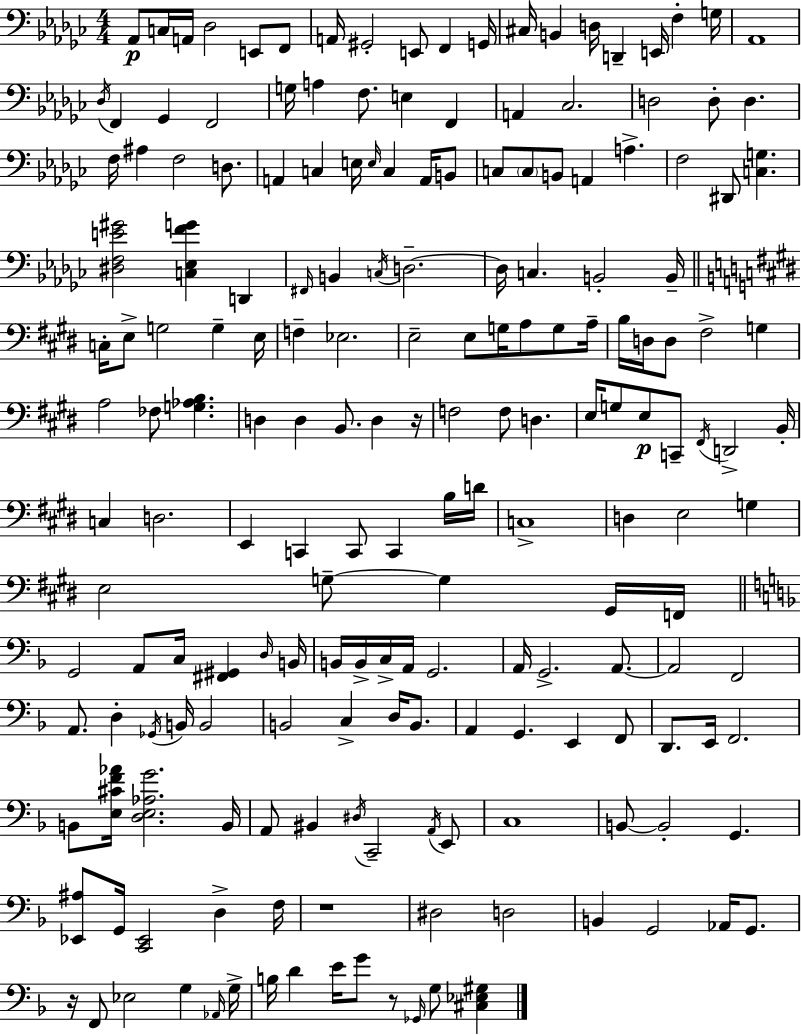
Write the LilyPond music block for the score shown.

{
  \clef bass
  \numericTimeSignature
  \time 4/4
  \key ees \minor
  aes,8\p c16 a,16 des2 e,8 f,8 | a,16 gis,2-. e,8 f,4 g,16 | cis16 b,4 d16 d,4-- e,16 f4-. g16 | aes,1 | \break \acciaccatura { des16 } f,4 ges,4 f,2 | g16 a4 f8. e4 f,4 | a,4 ces2. | d2 d8-. d4. | \break f16 ais4 f2 d8. | a,4 c4 e16 \grace { e16 } c4 a,16 b,8 | c8 \parenthesize c8 b,8 a,4 a4.-> | f2 dis,8 <c g>4. | \break <dis f e' gis'>2 <c ees f' g'>4 d,4 | \grace { fis,16 } b,4 \acciaccatura { c16 } d2.--~ | d16 c4. b,2-. b,16-- | \bar "||" \break \key e \major c16-. e8-> g2 g4-- e16 | f4-- ees2. | e2-- e8 g16 a8 g8 a16-- | b16 d16 d8 fis2-> g4 | \break a2 fes8 <g aes b>4. | d4 d4 b,8. d4 r16 | f2 f8 d4. | e16 g8 e8\p c,8-- \acciaccatura { fis,16 } d,2-> b,16-. | \break c4 d2. | e,4 c,4 c,8 c,4 b16 d'16 | c1-> | d4 e2 g4 | \break e2 g8--~ g4 gis,16 f,16 | \bar "||" \break \key f \major g,2 a,8 c16 <fis, gis,>4 \grace { d16 } b,16 | b,16 b,16-> c16-> a,16 g,2. | a,16 g,2.-> a,8.~ | a,2 f,2 | \break a,8. d4-. \acciaccatura { ges,16 } b,16 b,2 | b,2 c4-> d16 b,8. | a,4 g,4. e,4 f,8 | d,8. e,16 f,2. | \break b,8 <e cis' f' aes'>16 <d e aes g'>2. b,16 | a,8 bis,4 \acciaccatura { dis16 } c,2-- \acciaccatura { a,16 } e,8 | c1 | b,8~ b,2-. g,4. | \break <ees, ais>8 g,16 <c, ees,>2 d4-> f16 | r1 | dis2 d2 | b,4 g,2 aes,16 g,8. | \break r16 f,8 ees2 g4 \grace { aes,16 } g16-> | b16 d'4 e'16 g'8 r8 \grace { ges,16 } g8 <cis ees gis>4 | \bar "|."
}